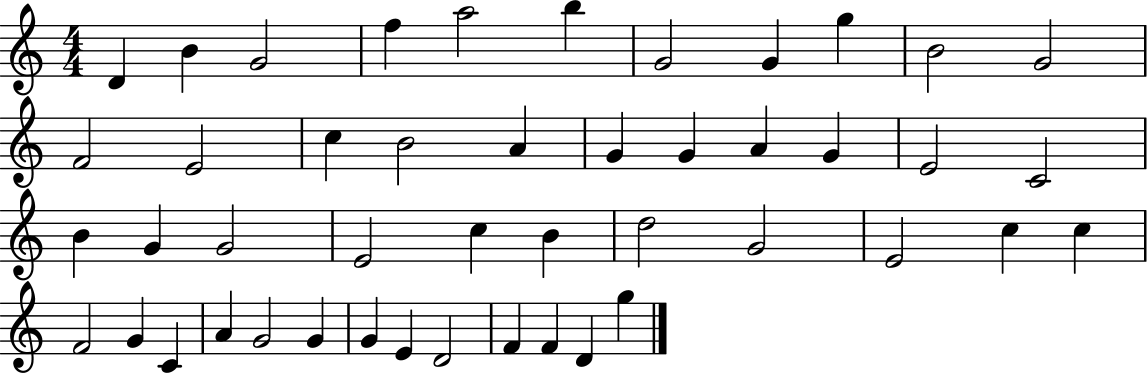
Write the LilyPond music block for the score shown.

{
  \clef treble
  \numericTimeSignature
  \time 4/4
  \key c \major
  d'4 b'4 g'2 | f''4 a''2 b''4 | g'2 g'4 g''4 | b'2 g'2 | \break f'2 e'2 | c''4 b'2 a'4 | g'4 g'4 a'4 g'4 | e'2 c'2 | \break b'4 g'4 g'2 | e'2 c''4 b'4 | d''2 g'2 | e'2 c''4 c''4 | \break f'2 g'4 c'4 | a'4 g'2 g'4 | g'4 e'4 d'2 | f'4 f'4 d'4 g''4 | \break \bar "|."
}